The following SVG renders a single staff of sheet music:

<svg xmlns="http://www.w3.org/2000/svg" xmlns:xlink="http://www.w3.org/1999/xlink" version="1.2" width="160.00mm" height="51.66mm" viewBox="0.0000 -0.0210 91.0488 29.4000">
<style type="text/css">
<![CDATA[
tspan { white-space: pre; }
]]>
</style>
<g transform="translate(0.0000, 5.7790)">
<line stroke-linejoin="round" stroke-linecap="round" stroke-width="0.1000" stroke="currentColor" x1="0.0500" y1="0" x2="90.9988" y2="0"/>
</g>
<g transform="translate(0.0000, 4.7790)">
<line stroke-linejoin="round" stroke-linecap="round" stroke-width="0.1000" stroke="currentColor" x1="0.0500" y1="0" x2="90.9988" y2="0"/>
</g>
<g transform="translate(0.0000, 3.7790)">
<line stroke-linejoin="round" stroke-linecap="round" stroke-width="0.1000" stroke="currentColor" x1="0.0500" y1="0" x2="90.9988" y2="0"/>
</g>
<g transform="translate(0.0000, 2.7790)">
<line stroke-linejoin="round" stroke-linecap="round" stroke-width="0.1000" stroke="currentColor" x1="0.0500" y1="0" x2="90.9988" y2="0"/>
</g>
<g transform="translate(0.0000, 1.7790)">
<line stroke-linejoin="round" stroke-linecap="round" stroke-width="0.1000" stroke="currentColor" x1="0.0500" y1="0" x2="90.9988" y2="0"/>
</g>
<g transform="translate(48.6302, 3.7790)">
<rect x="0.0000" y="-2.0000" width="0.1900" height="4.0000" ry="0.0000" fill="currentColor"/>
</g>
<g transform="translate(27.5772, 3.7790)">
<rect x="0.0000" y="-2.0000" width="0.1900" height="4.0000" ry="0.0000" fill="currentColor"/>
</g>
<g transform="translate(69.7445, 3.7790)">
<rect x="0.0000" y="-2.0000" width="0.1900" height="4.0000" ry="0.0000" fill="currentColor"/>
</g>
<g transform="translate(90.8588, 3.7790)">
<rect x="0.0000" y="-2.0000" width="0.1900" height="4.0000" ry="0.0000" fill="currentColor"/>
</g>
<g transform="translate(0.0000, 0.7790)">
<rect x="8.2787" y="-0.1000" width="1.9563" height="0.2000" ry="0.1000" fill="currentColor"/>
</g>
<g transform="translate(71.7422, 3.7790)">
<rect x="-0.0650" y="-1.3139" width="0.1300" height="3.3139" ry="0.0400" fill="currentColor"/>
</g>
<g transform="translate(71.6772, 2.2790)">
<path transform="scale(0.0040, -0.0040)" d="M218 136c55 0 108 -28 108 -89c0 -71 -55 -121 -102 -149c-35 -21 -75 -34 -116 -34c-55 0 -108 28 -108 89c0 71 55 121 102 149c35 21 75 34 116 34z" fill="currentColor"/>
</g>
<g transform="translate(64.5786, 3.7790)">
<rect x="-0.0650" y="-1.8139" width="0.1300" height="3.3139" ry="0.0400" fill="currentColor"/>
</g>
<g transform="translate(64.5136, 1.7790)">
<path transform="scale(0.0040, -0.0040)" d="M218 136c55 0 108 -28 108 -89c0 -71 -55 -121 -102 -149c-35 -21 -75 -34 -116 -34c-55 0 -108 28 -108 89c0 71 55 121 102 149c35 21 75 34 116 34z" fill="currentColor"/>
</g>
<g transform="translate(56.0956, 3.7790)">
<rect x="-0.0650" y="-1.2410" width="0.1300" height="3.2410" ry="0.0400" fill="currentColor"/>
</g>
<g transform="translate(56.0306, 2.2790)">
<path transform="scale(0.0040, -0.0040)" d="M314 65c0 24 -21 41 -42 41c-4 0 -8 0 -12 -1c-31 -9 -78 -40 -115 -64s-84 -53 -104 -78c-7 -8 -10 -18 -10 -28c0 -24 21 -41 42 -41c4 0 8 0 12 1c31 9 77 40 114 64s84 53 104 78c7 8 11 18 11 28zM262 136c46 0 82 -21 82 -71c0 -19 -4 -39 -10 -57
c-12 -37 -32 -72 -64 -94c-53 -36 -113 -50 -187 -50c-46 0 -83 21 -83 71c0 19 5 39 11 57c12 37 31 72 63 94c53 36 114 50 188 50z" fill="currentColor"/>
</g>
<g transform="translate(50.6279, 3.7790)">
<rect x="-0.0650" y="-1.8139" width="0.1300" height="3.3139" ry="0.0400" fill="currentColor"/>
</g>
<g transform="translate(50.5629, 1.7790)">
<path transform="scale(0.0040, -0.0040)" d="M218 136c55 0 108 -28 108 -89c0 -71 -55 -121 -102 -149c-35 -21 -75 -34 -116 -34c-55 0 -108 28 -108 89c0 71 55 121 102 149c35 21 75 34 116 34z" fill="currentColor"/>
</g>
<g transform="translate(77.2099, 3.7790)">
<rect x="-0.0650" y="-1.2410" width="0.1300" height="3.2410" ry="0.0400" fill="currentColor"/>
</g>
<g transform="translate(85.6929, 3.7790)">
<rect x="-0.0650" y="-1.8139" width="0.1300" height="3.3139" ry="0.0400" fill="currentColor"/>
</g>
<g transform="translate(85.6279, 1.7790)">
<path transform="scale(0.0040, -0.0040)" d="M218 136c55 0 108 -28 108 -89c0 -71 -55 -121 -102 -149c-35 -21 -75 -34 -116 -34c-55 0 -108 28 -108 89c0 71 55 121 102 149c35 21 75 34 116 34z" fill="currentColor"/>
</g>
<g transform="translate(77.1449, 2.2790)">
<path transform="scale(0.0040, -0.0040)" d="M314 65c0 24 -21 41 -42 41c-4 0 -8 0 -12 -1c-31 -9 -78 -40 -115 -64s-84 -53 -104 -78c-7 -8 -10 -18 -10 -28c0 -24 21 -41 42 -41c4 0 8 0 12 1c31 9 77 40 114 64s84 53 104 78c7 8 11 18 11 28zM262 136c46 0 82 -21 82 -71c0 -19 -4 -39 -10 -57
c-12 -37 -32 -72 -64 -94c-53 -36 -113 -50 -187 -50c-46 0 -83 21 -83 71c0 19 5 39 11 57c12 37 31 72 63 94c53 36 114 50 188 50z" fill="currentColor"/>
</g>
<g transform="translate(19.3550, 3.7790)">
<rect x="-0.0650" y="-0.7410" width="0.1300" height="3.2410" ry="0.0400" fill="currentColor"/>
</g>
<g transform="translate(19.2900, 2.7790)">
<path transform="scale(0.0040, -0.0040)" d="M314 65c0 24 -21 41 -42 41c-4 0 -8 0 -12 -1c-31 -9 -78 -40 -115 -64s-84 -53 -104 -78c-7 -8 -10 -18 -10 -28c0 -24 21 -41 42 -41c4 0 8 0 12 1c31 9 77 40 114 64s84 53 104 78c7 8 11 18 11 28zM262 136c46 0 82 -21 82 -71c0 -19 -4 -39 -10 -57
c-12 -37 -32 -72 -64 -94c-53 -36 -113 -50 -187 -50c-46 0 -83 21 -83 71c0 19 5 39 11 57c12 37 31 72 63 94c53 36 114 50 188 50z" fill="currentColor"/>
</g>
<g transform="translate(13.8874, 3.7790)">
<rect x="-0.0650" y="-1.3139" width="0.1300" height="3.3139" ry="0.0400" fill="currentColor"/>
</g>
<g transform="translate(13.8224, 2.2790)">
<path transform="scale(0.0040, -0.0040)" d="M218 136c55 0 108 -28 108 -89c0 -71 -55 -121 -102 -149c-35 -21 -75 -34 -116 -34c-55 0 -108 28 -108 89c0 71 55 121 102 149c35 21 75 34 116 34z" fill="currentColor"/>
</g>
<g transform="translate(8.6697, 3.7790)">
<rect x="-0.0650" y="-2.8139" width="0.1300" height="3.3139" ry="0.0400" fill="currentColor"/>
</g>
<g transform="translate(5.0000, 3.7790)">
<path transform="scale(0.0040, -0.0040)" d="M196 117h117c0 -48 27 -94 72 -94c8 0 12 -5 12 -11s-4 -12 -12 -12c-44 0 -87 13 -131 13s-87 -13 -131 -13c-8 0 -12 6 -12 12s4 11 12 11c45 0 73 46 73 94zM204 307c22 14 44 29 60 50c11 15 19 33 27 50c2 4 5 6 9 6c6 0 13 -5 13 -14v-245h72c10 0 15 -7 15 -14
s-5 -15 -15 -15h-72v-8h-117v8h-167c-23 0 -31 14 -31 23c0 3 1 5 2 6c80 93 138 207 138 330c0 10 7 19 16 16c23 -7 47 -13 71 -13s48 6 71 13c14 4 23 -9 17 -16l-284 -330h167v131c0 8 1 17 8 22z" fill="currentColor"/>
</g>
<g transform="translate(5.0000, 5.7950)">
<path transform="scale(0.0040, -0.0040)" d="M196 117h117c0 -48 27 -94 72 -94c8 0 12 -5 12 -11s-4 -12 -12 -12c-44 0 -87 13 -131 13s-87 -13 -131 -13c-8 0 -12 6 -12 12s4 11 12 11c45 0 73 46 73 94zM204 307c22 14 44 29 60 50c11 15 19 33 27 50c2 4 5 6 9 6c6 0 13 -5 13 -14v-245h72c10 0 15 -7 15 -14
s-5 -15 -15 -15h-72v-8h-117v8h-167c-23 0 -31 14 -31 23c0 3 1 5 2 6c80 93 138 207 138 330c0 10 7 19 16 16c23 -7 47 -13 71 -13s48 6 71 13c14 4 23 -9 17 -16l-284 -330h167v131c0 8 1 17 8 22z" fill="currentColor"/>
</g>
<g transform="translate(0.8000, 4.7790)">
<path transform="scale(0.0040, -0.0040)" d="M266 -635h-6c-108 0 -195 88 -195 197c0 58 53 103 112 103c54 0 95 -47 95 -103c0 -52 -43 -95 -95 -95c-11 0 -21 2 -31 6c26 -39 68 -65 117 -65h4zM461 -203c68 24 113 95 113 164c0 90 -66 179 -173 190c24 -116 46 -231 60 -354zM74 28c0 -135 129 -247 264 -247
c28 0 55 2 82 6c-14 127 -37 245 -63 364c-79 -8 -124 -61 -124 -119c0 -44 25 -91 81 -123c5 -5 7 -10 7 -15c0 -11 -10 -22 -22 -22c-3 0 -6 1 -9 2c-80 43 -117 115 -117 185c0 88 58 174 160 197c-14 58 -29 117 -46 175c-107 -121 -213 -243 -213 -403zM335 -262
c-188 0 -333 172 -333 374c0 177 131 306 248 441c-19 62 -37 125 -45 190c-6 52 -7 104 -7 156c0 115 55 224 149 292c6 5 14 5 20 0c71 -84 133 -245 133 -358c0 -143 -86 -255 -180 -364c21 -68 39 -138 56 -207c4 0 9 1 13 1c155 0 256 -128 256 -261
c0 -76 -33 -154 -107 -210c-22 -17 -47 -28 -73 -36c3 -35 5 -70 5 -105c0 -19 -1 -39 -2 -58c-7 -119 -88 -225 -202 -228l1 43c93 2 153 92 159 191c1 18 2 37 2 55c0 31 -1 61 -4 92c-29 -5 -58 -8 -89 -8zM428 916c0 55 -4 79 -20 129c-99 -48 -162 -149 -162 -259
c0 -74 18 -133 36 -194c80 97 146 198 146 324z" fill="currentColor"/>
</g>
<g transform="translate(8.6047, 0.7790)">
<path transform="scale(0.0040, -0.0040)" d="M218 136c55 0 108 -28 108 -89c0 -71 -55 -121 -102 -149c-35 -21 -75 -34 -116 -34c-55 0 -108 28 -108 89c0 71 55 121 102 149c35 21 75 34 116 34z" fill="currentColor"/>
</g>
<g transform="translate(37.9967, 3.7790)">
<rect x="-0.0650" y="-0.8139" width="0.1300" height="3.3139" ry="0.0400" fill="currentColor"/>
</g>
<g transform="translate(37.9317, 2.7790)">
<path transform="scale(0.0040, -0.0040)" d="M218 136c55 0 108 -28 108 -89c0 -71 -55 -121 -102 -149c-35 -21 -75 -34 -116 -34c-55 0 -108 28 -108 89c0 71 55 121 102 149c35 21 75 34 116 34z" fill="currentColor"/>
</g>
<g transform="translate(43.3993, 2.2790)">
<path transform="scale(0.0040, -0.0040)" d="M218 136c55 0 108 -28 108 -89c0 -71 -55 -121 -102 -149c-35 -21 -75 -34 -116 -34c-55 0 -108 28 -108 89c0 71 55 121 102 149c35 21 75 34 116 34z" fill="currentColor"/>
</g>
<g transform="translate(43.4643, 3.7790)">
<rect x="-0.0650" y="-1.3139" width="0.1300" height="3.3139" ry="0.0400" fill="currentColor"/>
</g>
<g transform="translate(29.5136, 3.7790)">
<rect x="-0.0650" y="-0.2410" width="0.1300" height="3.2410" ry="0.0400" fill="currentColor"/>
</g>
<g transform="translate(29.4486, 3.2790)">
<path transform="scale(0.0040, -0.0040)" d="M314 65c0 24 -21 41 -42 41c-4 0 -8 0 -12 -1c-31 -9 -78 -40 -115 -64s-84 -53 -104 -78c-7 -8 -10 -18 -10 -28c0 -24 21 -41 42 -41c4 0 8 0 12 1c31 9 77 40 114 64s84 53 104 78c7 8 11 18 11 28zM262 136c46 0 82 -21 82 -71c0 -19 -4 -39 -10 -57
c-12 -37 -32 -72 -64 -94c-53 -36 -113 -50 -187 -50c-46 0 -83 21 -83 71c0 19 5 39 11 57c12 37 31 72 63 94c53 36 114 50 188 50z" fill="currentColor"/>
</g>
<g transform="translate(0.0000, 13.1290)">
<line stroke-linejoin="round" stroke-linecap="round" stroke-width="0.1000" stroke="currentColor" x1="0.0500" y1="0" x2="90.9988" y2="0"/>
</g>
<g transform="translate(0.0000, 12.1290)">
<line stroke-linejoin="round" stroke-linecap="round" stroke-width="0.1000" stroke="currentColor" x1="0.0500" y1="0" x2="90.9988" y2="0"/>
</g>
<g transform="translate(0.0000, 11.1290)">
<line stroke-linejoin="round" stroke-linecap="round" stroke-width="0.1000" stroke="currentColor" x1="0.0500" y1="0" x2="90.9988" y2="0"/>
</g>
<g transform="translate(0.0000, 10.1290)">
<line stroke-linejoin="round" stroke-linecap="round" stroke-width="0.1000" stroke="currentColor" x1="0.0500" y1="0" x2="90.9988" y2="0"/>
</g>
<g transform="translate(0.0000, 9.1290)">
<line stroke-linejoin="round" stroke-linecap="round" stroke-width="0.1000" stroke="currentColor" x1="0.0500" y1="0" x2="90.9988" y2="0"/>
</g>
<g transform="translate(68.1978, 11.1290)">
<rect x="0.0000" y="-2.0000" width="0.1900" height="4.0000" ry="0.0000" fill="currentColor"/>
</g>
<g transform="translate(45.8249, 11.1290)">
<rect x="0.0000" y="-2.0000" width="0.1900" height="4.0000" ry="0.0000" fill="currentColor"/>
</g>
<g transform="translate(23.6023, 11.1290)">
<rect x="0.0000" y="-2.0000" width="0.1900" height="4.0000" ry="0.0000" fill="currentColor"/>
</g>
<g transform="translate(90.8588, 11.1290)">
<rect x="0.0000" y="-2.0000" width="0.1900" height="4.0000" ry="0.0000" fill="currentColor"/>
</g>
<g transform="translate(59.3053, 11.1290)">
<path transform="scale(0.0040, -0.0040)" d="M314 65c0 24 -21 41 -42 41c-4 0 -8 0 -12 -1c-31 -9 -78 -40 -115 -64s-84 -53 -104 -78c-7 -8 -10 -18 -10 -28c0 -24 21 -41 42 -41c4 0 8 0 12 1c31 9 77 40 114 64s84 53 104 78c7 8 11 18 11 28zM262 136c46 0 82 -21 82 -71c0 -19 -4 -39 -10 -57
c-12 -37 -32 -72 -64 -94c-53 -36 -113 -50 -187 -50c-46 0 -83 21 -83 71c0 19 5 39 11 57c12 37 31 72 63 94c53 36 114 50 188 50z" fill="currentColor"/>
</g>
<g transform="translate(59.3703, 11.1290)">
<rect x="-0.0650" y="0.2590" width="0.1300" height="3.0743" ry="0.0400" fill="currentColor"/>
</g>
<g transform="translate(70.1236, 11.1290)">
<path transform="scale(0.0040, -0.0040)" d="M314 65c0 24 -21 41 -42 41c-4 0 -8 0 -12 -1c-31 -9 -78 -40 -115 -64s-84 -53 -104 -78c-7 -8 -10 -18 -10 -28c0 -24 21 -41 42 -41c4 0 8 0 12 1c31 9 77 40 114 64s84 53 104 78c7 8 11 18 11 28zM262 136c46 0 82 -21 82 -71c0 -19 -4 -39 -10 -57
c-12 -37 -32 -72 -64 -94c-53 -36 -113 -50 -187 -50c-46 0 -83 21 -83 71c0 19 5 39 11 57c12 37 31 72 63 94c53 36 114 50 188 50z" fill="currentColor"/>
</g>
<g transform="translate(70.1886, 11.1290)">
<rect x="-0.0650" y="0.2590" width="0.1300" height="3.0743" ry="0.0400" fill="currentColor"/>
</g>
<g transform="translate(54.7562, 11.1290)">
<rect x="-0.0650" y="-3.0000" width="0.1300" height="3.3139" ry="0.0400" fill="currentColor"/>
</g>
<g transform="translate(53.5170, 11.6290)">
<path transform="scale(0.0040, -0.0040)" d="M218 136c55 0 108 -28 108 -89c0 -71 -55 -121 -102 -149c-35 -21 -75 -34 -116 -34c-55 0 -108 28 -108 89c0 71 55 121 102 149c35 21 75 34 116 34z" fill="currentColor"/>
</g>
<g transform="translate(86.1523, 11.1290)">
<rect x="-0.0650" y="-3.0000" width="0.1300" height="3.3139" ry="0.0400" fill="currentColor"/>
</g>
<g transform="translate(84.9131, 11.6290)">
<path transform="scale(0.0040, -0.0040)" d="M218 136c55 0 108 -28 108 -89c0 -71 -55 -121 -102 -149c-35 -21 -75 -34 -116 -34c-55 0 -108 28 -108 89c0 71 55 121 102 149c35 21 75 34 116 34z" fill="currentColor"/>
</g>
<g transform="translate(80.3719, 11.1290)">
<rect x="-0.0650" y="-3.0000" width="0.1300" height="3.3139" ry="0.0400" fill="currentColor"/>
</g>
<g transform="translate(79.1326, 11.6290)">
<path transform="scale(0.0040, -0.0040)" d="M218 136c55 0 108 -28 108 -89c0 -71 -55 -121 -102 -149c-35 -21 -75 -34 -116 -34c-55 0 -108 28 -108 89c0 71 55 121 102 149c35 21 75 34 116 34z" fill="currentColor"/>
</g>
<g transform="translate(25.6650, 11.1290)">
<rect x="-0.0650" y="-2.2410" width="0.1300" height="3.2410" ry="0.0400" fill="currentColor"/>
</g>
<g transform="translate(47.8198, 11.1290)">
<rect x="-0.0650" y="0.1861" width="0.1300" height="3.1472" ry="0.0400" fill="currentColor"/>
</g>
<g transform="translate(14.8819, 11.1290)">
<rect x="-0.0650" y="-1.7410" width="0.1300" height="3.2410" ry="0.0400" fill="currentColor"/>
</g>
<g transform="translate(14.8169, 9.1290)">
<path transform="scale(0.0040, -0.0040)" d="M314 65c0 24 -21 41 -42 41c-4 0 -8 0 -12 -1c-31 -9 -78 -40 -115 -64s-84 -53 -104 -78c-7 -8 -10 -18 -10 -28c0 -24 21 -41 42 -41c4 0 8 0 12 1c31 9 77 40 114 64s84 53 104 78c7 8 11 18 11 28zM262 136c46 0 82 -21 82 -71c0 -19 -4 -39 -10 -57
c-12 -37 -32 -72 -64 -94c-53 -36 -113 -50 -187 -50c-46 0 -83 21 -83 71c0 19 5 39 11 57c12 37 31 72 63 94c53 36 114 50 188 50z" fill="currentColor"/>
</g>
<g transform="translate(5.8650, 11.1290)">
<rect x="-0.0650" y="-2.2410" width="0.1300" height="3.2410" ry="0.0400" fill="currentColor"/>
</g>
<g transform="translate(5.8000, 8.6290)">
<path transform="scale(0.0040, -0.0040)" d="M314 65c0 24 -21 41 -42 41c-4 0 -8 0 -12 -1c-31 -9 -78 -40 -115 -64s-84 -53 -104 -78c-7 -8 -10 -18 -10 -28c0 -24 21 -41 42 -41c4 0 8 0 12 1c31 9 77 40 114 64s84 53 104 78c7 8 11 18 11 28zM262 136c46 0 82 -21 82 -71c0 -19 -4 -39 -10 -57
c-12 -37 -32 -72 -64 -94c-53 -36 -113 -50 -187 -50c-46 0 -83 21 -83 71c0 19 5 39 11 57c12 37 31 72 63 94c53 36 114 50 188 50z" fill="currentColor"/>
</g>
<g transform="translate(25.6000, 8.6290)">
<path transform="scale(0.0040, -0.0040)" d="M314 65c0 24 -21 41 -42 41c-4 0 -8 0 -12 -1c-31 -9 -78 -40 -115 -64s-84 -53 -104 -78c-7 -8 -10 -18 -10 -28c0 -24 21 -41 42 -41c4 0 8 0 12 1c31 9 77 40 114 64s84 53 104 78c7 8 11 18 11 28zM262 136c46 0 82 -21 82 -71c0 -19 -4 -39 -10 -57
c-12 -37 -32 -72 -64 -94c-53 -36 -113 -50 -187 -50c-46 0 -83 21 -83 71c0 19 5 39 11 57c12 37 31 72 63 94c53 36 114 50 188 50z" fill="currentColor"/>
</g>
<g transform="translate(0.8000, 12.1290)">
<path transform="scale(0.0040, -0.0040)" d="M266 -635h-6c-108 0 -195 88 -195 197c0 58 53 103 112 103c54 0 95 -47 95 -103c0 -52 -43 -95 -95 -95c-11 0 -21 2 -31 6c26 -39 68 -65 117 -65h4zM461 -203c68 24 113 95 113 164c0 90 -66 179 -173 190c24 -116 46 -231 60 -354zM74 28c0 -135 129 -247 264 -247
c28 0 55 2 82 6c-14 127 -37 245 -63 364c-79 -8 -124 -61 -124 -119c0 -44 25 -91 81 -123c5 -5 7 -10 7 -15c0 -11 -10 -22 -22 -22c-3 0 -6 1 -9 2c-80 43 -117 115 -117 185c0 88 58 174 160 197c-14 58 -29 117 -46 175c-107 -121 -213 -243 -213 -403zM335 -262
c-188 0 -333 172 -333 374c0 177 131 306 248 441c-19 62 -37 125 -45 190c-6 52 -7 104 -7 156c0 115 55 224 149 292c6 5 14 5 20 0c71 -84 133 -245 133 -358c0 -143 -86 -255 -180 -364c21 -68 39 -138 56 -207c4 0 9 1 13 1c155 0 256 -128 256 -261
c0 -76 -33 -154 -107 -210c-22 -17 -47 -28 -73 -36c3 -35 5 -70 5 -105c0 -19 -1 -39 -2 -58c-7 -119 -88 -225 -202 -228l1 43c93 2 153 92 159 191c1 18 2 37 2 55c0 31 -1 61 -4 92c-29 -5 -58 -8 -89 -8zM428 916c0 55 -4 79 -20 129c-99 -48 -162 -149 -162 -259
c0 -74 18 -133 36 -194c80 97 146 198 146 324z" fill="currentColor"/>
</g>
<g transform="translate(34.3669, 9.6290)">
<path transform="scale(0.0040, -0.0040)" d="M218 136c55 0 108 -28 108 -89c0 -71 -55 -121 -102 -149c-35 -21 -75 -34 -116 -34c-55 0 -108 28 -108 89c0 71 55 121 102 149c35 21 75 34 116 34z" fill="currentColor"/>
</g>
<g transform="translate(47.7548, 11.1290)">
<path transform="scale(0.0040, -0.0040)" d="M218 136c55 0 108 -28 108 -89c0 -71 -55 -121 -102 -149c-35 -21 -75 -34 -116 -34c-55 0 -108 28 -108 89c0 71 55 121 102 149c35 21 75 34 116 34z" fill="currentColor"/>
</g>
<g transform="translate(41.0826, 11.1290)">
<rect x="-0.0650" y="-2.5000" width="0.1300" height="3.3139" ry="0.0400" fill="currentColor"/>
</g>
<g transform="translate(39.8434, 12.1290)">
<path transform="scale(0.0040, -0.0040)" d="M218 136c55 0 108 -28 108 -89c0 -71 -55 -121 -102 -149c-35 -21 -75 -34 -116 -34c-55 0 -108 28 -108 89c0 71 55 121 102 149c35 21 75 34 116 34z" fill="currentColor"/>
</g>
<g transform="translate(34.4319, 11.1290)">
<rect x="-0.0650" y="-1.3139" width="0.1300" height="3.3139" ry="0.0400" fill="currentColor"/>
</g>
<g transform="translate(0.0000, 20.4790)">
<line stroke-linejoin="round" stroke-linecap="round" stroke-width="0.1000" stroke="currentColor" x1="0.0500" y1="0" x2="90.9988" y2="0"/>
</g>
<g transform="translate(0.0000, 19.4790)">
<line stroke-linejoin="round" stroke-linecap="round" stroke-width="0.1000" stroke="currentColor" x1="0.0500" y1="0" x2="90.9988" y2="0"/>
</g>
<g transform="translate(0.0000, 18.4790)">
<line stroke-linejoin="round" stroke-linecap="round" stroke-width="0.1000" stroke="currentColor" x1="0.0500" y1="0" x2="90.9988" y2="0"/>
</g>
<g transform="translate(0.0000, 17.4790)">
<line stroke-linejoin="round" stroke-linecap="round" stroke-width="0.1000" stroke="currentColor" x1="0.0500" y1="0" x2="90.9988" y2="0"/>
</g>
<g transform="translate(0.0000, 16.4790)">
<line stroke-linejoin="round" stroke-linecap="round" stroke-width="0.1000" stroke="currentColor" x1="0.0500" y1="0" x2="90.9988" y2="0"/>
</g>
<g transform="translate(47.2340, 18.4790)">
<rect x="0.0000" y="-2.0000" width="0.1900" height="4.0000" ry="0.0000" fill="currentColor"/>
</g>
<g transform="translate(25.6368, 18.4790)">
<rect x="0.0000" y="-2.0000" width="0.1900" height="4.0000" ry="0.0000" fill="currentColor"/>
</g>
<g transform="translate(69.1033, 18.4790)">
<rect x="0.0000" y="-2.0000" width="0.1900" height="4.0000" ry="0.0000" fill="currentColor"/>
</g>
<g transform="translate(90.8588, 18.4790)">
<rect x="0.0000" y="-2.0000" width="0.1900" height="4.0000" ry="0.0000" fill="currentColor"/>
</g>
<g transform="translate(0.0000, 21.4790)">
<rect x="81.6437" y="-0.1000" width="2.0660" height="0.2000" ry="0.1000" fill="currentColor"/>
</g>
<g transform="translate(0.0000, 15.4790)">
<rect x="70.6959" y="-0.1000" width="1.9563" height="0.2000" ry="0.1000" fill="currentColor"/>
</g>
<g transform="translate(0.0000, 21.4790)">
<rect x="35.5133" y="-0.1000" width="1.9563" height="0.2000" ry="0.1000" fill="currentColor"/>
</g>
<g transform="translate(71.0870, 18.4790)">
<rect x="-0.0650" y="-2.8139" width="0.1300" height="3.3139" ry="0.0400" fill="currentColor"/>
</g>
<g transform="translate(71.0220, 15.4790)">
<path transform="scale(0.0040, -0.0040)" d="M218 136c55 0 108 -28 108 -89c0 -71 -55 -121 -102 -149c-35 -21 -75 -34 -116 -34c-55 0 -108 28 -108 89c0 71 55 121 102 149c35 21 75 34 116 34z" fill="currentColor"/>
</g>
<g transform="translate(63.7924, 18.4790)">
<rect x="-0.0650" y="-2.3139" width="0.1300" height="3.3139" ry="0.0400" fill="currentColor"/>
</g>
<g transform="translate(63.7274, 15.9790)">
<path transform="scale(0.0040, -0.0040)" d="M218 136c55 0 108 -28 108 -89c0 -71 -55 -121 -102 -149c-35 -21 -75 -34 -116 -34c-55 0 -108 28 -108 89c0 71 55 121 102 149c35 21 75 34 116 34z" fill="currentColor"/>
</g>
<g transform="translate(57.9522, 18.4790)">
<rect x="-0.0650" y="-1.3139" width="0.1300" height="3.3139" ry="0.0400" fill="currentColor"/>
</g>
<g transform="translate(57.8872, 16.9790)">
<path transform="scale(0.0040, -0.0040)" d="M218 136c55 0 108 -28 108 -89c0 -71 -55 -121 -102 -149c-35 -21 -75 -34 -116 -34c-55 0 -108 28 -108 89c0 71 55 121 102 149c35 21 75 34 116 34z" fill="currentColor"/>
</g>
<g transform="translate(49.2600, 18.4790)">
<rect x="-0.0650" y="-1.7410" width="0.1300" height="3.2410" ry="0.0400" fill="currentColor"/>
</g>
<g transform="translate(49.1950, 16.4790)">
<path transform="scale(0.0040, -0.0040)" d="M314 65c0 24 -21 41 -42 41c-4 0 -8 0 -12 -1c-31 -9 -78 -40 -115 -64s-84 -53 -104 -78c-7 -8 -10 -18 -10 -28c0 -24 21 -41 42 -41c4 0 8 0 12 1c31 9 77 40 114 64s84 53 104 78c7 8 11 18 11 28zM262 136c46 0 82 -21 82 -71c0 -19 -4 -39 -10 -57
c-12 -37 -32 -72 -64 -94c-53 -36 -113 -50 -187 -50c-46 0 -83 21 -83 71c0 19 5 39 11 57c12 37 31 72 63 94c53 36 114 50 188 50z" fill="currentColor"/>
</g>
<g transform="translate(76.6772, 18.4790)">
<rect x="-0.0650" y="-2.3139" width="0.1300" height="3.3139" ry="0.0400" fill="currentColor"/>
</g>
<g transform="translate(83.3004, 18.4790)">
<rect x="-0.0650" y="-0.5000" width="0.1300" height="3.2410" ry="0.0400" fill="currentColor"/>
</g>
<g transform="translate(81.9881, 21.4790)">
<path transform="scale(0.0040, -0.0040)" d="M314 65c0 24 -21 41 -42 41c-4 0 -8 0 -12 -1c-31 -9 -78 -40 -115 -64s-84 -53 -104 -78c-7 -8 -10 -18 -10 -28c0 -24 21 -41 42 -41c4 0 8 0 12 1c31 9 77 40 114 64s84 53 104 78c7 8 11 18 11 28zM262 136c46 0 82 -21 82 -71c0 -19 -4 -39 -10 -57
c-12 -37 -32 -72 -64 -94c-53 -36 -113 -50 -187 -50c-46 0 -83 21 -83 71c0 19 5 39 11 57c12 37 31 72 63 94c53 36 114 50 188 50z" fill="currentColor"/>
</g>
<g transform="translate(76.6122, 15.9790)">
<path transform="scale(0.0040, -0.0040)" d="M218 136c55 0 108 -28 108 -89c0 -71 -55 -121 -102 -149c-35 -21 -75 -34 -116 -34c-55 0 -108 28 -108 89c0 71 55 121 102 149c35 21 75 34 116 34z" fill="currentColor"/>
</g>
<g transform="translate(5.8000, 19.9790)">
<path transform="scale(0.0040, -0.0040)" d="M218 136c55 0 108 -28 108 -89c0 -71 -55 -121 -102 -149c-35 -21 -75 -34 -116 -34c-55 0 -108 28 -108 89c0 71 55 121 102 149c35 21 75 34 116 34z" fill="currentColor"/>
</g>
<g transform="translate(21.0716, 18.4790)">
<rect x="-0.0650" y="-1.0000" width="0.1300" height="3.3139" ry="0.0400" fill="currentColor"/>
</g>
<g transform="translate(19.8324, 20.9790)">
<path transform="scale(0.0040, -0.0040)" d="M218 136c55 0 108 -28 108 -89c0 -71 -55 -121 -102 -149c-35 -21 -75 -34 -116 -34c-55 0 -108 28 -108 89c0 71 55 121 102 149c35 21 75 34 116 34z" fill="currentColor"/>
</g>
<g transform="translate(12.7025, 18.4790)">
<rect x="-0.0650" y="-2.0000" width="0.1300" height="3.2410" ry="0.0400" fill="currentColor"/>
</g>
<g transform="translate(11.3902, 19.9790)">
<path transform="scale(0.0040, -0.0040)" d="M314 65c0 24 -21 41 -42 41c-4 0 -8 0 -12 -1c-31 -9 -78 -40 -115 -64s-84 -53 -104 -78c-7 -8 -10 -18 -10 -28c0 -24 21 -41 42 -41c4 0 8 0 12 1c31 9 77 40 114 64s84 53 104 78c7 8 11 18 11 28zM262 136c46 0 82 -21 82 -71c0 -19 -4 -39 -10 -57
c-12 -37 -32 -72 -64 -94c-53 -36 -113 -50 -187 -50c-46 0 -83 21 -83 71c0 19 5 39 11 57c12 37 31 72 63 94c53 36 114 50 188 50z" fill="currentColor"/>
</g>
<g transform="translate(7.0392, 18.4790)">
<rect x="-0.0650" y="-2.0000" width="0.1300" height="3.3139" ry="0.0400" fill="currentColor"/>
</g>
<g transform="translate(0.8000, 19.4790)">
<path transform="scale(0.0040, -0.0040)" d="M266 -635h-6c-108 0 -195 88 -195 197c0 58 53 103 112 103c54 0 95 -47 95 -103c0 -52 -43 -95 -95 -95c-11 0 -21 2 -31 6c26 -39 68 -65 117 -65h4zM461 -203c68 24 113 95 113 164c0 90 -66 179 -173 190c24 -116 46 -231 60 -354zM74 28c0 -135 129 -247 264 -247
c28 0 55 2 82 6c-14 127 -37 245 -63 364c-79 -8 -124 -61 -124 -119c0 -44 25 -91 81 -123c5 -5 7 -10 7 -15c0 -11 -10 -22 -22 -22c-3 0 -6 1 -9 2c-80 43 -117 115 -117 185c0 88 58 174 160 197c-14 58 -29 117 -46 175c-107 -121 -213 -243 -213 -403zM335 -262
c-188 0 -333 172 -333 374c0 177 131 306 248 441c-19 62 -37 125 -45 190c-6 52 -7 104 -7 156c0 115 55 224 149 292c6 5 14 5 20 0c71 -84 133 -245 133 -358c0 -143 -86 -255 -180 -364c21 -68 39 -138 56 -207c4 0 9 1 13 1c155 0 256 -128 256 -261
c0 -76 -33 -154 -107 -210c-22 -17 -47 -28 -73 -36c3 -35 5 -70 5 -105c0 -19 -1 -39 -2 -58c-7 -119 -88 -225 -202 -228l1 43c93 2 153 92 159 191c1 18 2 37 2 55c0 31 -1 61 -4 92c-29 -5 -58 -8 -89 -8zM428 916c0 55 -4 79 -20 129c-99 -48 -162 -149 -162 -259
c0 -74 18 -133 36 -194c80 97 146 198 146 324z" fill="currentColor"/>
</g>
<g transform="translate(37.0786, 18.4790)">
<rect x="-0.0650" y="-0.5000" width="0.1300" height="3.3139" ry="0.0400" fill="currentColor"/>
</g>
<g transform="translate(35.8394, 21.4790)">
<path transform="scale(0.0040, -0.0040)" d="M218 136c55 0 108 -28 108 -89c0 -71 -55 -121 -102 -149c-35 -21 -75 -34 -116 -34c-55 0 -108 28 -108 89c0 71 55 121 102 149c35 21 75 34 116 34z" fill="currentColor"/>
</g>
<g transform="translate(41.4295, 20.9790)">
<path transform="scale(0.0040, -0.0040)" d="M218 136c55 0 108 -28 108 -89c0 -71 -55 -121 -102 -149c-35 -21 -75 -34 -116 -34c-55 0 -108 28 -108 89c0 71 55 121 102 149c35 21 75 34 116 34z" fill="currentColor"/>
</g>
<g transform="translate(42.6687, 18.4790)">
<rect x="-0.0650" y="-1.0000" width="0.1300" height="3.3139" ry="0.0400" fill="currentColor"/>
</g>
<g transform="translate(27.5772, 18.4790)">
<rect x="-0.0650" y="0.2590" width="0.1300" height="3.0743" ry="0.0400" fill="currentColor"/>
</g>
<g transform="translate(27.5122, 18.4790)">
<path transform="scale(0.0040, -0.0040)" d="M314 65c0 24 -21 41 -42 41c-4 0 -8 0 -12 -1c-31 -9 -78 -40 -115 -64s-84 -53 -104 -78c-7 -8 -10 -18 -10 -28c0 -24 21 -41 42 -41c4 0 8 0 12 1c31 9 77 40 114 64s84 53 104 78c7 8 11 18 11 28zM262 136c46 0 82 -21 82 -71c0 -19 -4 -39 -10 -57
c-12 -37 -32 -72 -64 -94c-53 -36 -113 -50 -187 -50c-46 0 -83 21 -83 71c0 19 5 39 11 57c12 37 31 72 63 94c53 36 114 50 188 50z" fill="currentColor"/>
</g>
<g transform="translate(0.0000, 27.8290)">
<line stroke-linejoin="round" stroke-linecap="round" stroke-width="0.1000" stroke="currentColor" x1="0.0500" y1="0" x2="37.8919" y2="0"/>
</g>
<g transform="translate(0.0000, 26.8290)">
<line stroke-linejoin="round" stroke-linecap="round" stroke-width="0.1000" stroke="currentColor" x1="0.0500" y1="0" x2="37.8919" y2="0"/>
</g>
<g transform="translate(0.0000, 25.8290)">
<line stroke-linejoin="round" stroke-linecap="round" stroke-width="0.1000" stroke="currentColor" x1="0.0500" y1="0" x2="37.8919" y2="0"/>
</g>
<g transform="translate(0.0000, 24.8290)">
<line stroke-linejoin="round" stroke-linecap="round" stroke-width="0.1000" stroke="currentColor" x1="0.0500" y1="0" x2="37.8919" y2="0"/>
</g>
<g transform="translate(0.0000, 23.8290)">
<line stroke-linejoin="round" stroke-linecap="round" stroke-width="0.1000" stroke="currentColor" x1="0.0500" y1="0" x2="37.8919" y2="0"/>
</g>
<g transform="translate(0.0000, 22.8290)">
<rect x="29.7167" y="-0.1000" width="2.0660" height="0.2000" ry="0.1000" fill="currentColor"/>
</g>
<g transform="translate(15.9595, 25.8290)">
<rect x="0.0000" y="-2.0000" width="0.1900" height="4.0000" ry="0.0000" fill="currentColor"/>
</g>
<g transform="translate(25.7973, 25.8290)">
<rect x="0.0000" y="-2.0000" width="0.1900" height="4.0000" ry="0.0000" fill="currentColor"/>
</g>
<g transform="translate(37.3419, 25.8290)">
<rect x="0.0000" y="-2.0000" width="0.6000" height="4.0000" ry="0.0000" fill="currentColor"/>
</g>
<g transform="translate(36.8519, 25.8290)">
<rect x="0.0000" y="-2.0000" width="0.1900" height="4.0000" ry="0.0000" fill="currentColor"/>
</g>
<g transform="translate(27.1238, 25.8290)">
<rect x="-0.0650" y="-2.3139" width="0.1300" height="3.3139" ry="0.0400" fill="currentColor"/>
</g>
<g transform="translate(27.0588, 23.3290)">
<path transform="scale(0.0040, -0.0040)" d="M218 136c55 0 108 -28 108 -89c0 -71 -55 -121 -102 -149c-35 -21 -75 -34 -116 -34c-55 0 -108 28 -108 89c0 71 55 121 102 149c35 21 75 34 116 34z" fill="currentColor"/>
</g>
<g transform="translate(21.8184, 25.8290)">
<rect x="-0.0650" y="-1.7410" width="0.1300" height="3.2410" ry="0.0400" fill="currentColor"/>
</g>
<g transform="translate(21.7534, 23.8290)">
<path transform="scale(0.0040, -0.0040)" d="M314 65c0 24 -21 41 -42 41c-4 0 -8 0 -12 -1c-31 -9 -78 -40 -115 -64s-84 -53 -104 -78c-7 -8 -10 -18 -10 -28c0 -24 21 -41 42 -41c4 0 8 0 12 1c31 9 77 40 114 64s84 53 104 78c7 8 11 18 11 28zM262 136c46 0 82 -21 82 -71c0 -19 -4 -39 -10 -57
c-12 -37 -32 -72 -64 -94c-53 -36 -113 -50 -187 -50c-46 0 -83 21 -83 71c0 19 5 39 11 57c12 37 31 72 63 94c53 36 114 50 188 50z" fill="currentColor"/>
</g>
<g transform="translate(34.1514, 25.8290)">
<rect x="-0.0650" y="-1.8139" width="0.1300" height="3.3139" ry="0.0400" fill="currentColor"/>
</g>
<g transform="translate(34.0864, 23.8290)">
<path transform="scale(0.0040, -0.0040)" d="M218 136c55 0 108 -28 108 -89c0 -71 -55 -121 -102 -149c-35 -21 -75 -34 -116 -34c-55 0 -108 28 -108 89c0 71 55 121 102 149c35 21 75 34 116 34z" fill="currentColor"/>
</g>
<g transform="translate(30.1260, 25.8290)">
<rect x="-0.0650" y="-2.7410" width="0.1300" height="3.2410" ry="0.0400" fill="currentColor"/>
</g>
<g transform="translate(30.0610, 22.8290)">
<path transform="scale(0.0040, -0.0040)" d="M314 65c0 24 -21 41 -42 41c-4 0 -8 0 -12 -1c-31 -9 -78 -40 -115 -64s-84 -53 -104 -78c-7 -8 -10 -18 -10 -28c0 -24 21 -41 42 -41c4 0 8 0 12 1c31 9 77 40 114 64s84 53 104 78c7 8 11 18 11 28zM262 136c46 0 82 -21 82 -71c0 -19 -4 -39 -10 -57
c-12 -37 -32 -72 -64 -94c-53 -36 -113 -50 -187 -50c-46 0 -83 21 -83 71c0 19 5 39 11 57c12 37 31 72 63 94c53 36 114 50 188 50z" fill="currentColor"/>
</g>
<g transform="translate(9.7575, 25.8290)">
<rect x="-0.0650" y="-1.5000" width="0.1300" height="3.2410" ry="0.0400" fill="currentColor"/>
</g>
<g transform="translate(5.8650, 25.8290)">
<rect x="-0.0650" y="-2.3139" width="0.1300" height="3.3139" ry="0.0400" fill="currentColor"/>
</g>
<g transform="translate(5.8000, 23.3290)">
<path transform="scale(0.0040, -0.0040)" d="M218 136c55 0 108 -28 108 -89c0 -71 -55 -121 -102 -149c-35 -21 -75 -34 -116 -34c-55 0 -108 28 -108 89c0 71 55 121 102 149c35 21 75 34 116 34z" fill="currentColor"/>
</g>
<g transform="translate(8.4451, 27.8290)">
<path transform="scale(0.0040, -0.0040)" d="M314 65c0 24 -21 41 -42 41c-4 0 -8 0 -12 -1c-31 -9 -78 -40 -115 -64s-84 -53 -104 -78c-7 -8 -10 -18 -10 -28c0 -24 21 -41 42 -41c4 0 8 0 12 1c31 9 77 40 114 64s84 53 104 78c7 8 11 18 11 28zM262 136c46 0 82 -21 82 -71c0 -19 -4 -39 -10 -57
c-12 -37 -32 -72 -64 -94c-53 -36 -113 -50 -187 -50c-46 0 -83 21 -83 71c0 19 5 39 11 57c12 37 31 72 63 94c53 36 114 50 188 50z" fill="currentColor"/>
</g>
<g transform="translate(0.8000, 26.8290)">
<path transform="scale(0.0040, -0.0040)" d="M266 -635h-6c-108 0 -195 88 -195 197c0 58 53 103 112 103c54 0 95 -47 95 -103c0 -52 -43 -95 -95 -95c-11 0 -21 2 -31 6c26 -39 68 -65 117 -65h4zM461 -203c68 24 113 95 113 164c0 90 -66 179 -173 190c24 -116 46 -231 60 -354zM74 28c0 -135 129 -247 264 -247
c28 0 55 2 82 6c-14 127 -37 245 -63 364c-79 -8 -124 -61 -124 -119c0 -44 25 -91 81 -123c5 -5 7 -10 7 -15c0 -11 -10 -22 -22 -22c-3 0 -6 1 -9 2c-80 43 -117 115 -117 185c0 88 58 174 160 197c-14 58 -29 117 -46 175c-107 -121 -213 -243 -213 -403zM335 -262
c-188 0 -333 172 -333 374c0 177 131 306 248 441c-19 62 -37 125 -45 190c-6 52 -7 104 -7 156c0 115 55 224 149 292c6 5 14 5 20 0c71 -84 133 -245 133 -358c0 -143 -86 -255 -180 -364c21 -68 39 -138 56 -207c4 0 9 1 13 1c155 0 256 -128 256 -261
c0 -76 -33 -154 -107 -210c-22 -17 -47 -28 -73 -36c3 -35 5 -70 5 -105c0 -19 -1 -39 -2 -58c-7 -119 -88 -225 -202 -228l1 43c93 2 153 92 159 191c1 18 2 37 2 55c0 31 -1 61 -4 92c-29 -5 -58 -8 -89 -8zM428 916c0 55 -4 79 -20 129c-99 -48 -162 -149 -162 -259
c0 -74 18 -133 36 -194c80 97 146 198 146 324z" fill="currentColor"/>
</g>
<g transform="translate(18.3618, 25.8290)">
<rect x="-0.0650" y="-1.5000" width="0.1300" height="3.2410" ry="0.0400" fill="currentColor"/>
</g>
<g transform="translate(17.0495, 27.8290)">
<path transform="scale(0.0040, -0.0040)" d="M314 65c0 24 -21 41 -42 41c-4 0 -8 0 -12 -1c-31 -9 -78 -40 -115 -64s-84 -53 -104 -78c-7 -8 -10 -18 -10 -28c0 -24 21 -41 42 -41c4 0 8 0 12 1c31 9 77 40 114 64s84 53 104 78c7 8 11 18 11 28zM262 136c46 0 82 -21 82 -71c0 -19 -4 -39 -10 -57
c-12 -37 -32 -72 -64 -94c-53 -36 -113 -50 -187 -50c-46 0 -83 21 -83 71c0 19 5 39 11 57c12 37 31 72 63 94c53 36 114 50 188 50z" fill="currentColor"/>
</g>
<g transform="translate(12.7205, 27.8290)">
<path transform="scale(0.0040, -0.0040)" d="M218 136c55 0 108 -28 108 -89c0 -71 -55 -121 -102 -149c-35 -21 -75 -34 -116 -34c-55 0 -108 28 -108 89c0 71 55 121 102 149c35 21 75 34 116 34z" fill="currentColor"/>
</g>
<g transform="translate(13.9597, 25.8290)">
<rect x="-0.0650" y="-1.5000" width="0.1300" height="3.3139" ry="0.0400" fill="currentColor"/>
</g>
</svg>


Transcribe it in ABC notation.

X:1
T:
M:4/4
L:1/8
K:C
a2 e2 d4 | c4 d2 e2 | f2 e4 f2 | e2 e4 f2 |
g4 f4 | g4 e2 G2 | B2 A2 B4 | B4 A2 A2 |
F2 F4 D2 | B4 C2 D2 | f4 e2 g2 | a2 g2 C4 |
g2 E4 E2 | E4 f4 | g2 a4 f2 |]